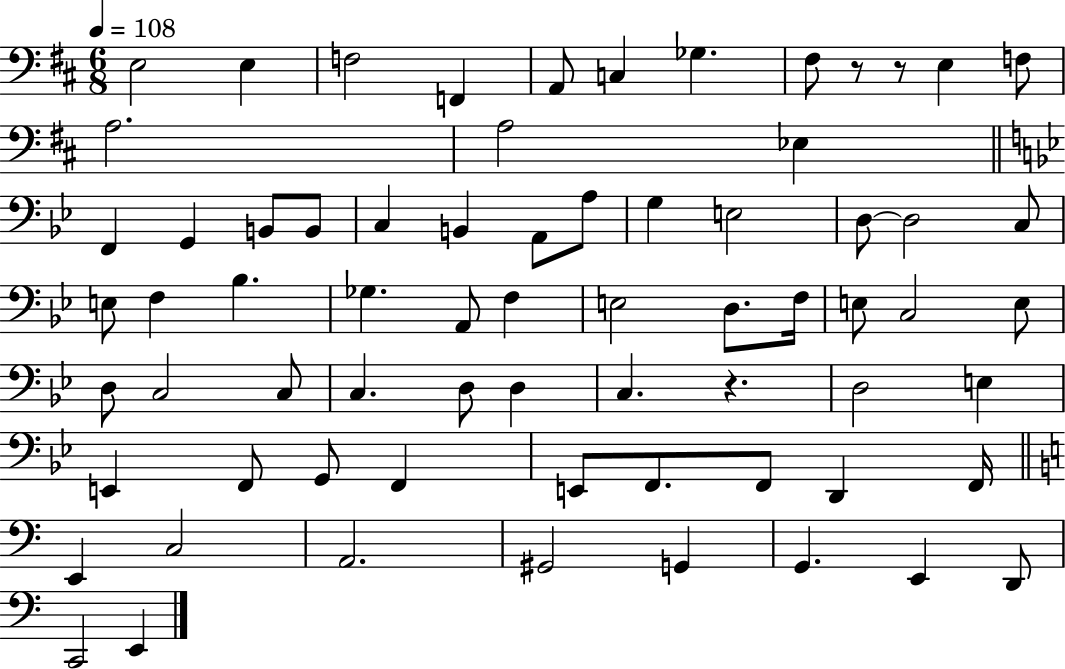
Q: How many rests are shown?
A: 3